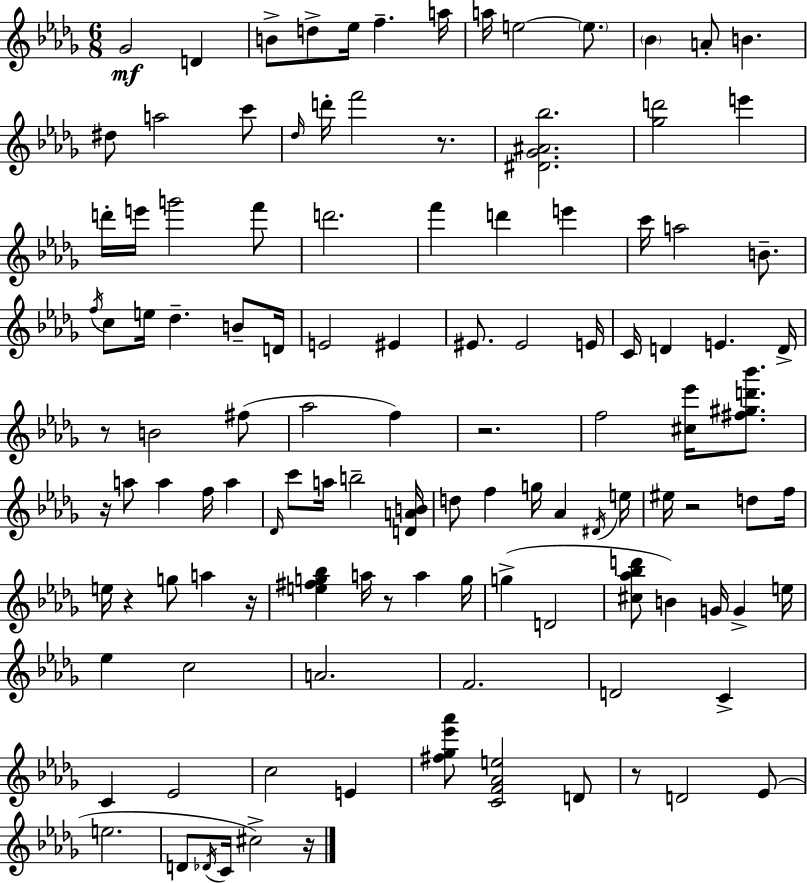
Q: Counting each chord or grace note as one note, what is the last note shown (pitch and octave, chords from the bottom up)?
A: C#5